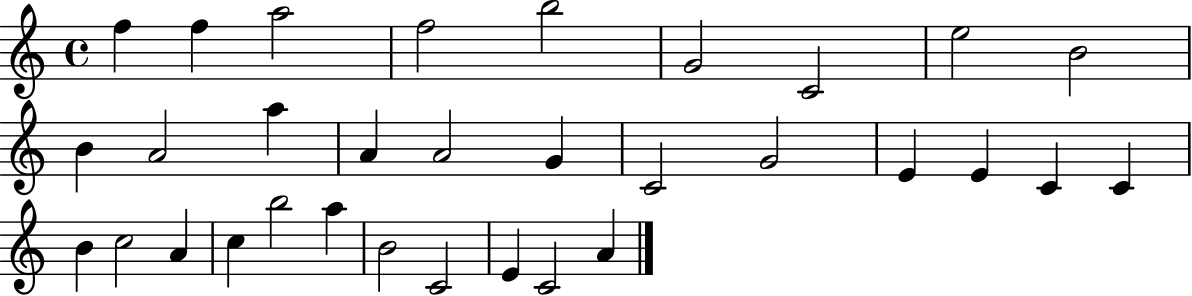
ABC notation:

X:1
T:
M:C
L:1/8
K:C
f2 f2 a4 | f4 b4 | G4 C4 | e4 B4 |
B2 A4 a2 | A2 A4 G2 | C4 G4 | E2 E2 C2 C2 |
B2 c4 A2 | c2 b4 a2 | B4 C4 | E2 C4 A2 |]